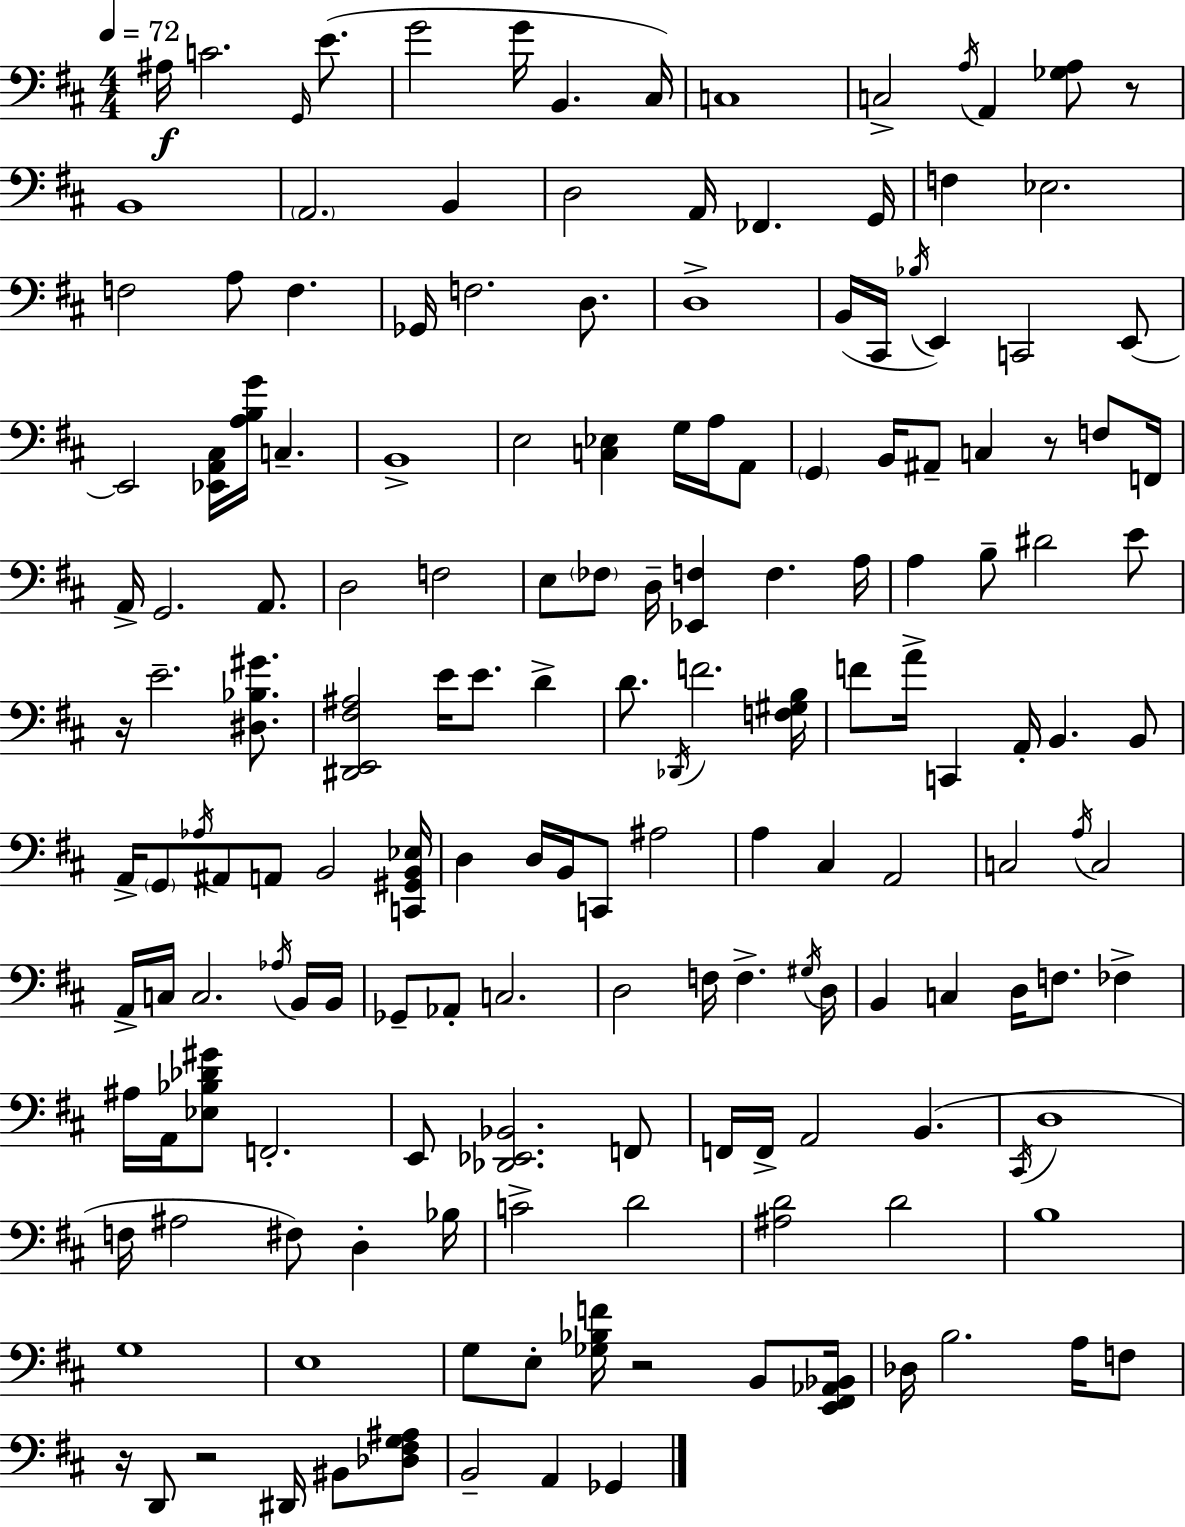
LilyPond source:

{
  \clef bass
  \numericTimeSignature
  \time 4/4
  \key d \major
  \tempo 4 = 72
  ais16\f c'2. \grace { g,16 } e'8.( | g'2 g'16 b,4. cis16) | c1 | c2-> \acciaccatura { a16 } a,4 <ges a>8 r8 | \break b,1 | \parenthesize a,2. b,4 | d2 a,16 fes,4. g,16 | f4 ees2. | \break f2 a8 f4. | ges,16 f2. d8. | d1-> | b,16( cis,16 \acciaccatura { bes16 } e,4) c,2 e,8~ | \break e,2 <ees, a, cis>16 <a b g'>16 c4.-- | b,1-> | e2 <c ees>4 g16 a16 a,8 | \parenthesize g,4 b,16 ais,8-- c4 r8 f8 f,16 | \break a,16-> g,2. a,8. | d2 f2 | e8 \parenthesize fes8 d16-- <ees, f>4 f4. a16 | a4 b8-- dis'2 e'8 | \break r16 e'2.-- <dis bes gis'>8. | <dis, e, fis ais>2 e'16 e'8. d'4-> | d'8. \acciaccatura { des,16 } f'2. <f gis b>16 | f'8 a'16-> c,4 a,16-. b,4. b,8 | \break a,16-> \parenthesize g,8 \acciaccatura { aes16 } ais,8 a,8 b,2 <c, gis, b, ees>16 | d4 d16 b,16 c,8 ais2 | a4 cis4 a,2 | c2 \acciaccatura { a16 } c2 | \break a,16-> c16 c2. \acciaccatura { aes16 } b,16 b,16 | ges,8-- aes,8-. c2. | d2 f16 f4.-> \acciaccatura { gis16 } d16 | b,4 c4 d16 f8. fes4-> | \break ais16 a,16 <ees bes des' gis'>8 f,2.-. | e,8 <des, ees, bes,>2. f,8 | f,16 f,16-> a,2 b,4.( | \acciaccatura { cis,16 } d1 | \break f16 ais2 fis8) d4-. bes16 | c'2-> d'2 | <ais d'>2 d'2 | b1 | \break g1 | e1 | g8 e8-. <ges bes f'>16 r2 b,8 <e, fis, aes, bes,>16 | des16 b2. a16 f8 | \break r16 d,8 r2 dis,16 bis,8 <des fis g ais>8 | b,2-- a,4 ges,4 | \bar "|."
}